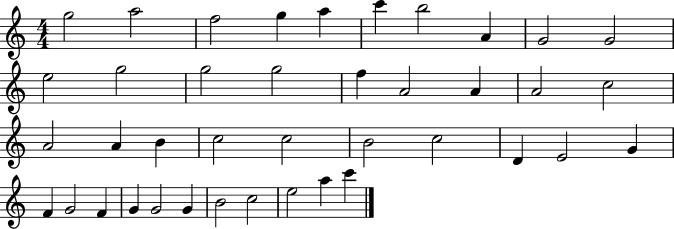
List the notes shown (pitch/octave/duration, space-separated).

G5/h A5/h F5/h G5/q A5/q C6/q B5/h A4/q G4/h G4/h E5/h G5/h G5/h G5/h F5/q A4/h A4/q A4/h C5/h A4/h A4/q B4/q C5/h C5/h B4/h C5/h D4/q E4/h G4/q F4/q G4/h F4/q G4/q G4/h G4/q B4/h C5/h E5/h A5/q C6/q